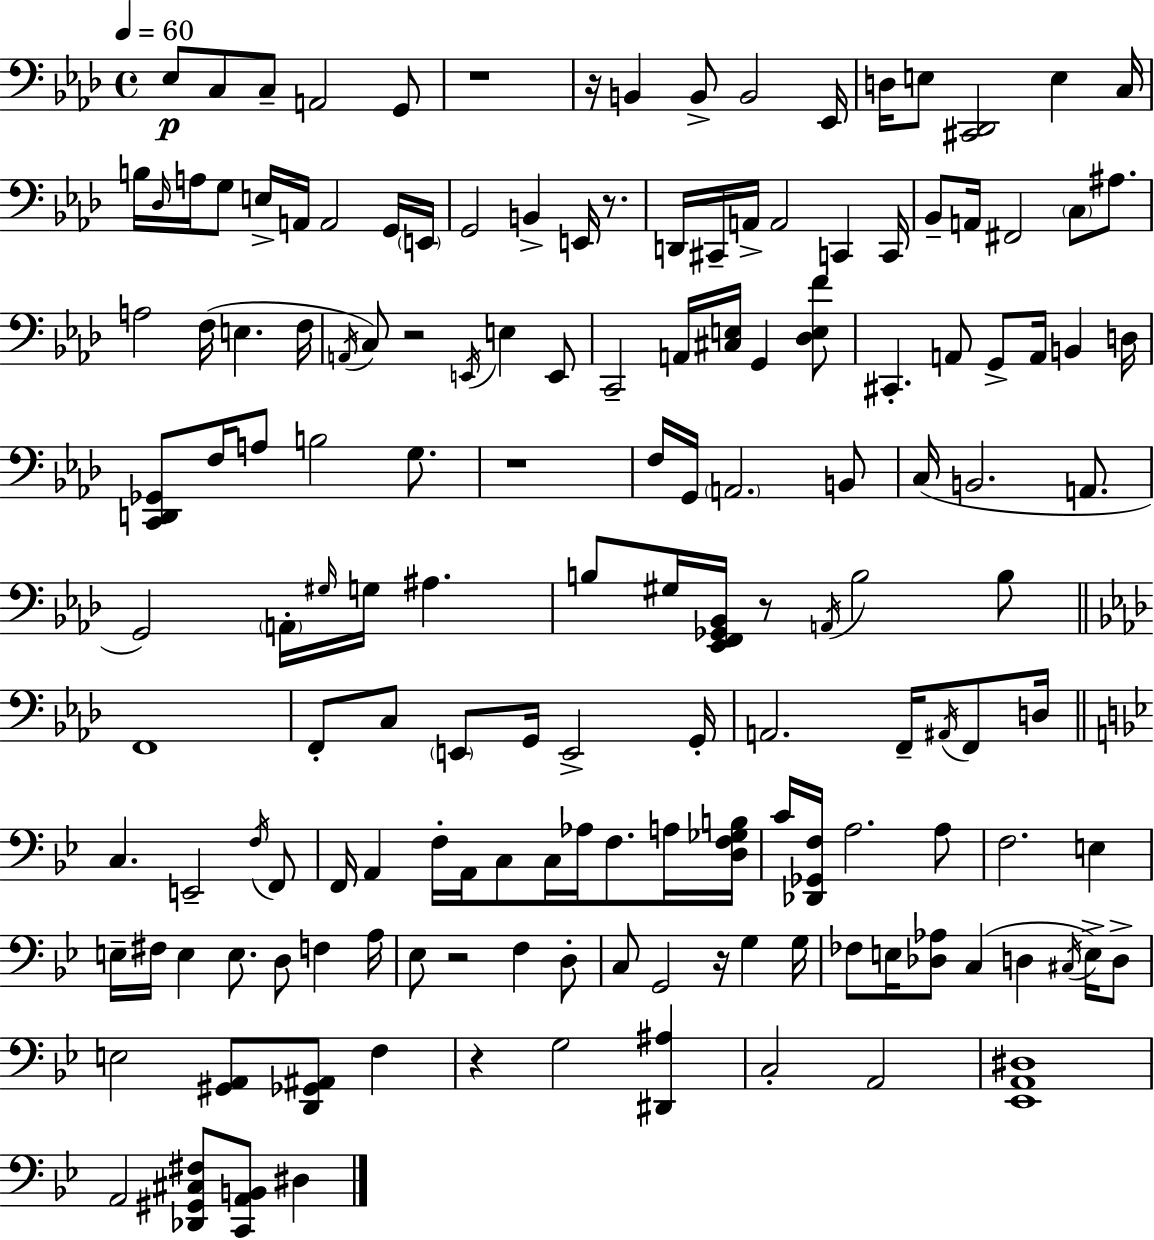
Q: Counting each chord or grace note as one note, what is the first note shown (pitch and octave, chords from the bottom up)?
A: Eb3